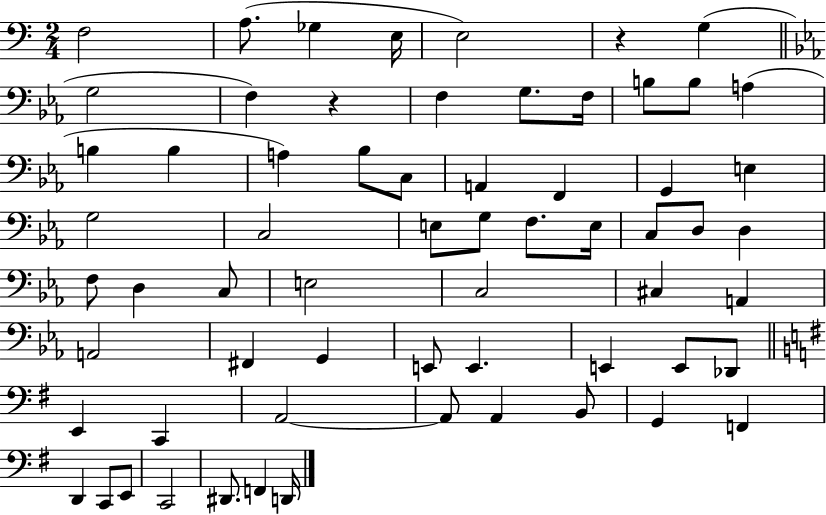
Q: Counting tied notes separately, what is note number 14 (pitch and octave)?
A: A3